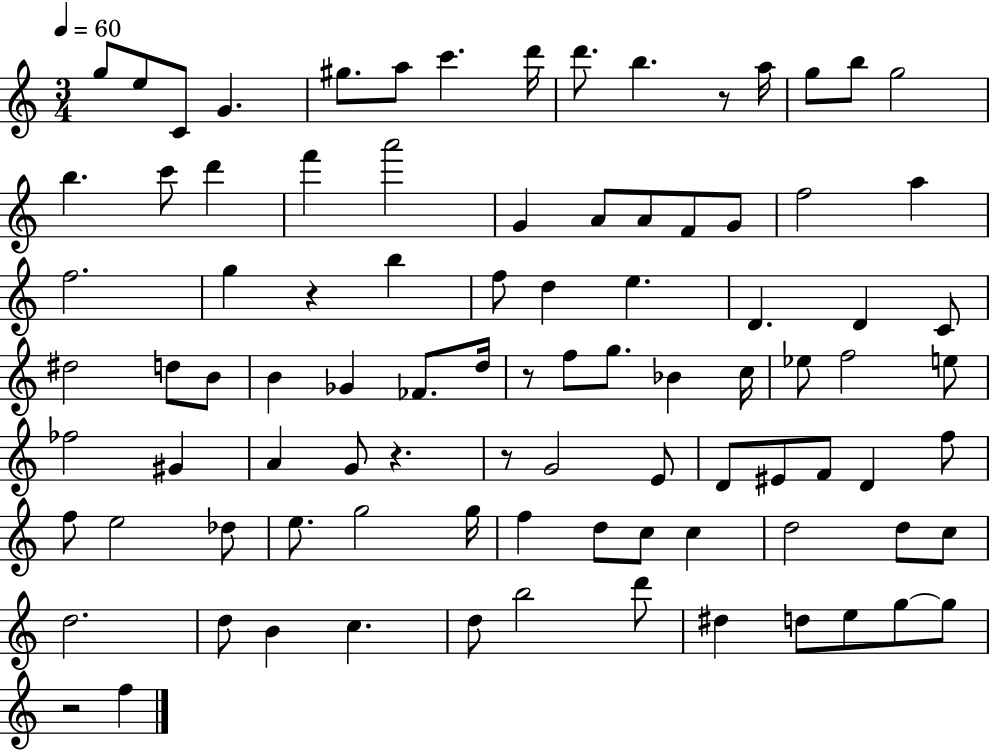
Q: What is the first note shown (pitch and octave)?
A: G5